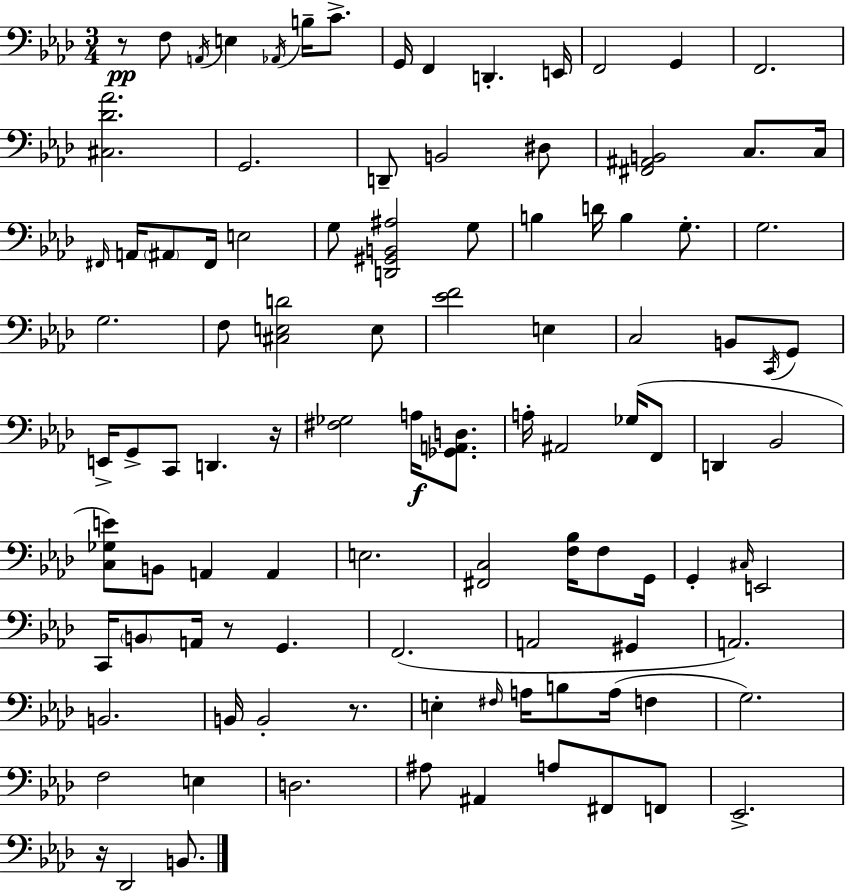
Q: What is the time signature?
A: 3/4